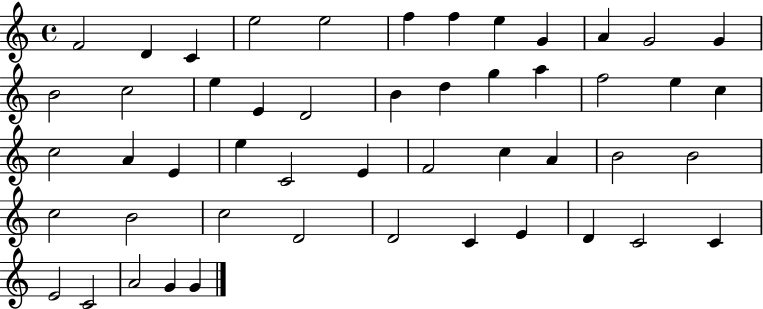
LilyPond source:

{
  \clef treble
  \time 4/4
  \defaultTimeSignature
  \key c \major
  f'2 d'4 c'4 | e''2 e''2 | f''4 f''4 e''4 g'4 | a'4 g'2 g'4 | \break b'2 c''2 | e''4 e'4 d'2 | b'4 d''4 g''4 a''4 | f''2 e''4 c''4 | \break c''2 a'4 e'4 | e''4 c'2 e'4 | f'2 c''4 a'4 | b'2 b'2 | \break c''2 b'2 | c''2 d'2 | d'2 c'4 e'4 | d'4 c'2 c'4 | \break e'2 c'2 | a'2 g'4 g'4 | \bar "|."
}